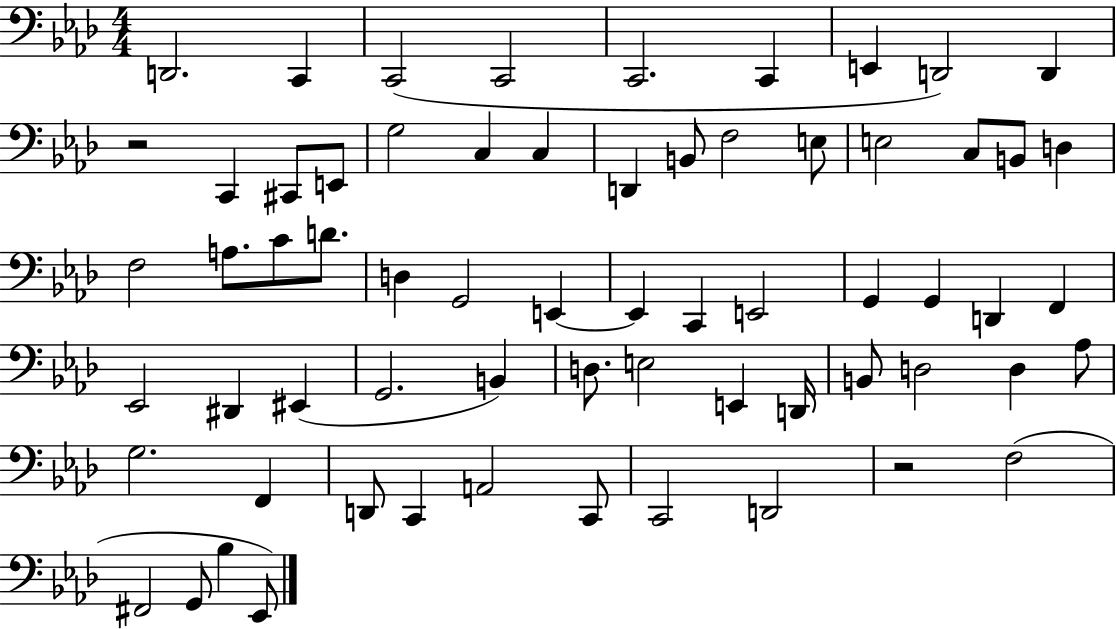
{
  \clef bass
  \numericTimeSignature
  \time 4/4
  \key aes \major
  d,2. c,4 | c,2( c,2 | c,2. c,4 | e,4 d,2) d,4 | \break r2 c,4 cis,8 e,8 | g2 c4 c4 | d,4 b,8 f2 e8 | e2 c8 b,8 d4 | \break f2 a8. c'8 d'8. | d4 g,2 e,4~ | e,4 c,4 e,2 | g,4 g,4 d,4 f,4 | \break ees,2 dis,4 eis,4( | g,2. b,4) | d8. e2 e,4 d,16 | b,8 d2 d4 aes8 | \break g2. f,4 | d,8 c,4 a,2 c,8 | c,2 d,2 | r2 f2( | \break fis,2 g,8 bes4 ees,8) | \bar "|."
}